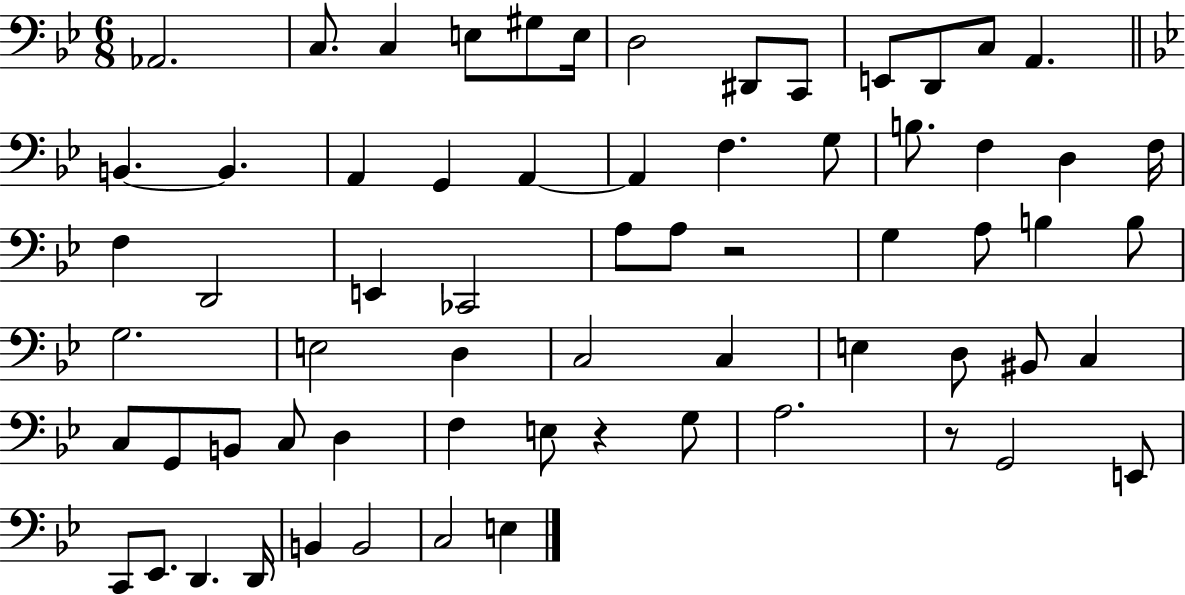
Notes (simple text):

Ab2/h. C3/e. C3/q E3/e G#3/e E3/s D3/h D#2/e C2/e E2/e D2/e C3/e A2/q. B2/q. B2/q. A2/q G2/q A2/q A2/q F3/q. G3/e B3/e. F3/q D3/q F3/s F3/q D2/h E2/q Cb2/h A3/e A3/e R/h G3/q A3/e B3/q B3/e G3/h. E3/h D3/q C3/h C3/q E3/q D3/e B#2/e C3/q C3/e G2/e B2/e C3/e D3/q F3/q E3/e R/q G3/e A3/h. R/e G2/h E2/e C2/e Eb2/e. D2/q. D2/s B2/q B2/h C3/h E3/q